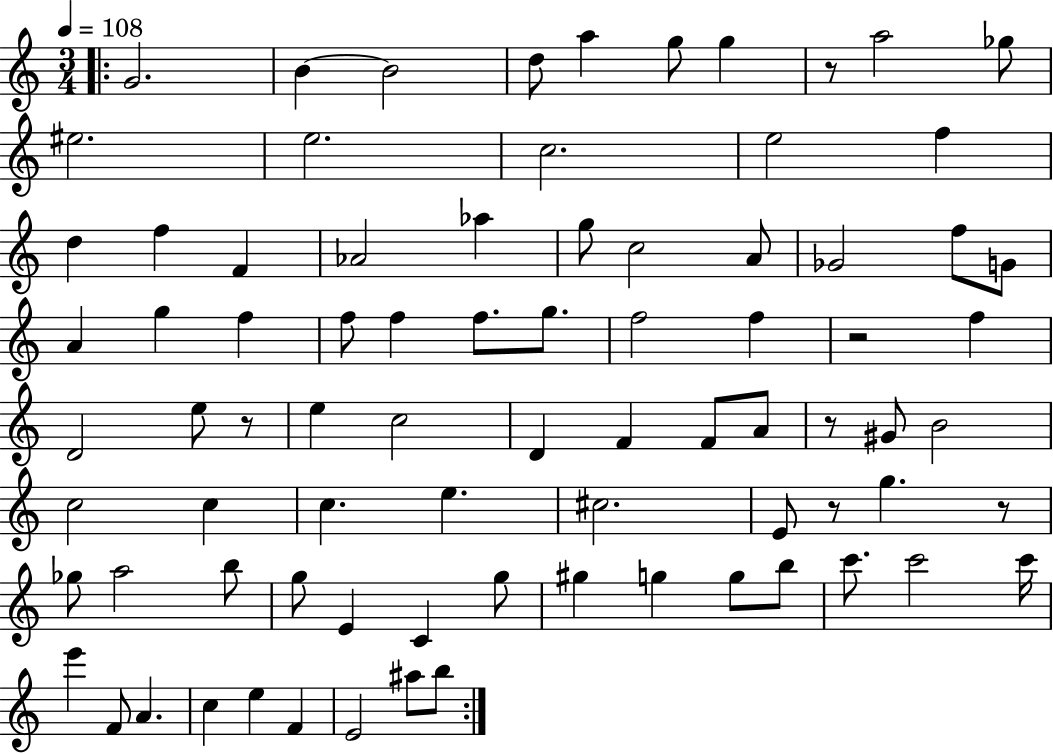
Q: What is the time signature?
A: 3/4